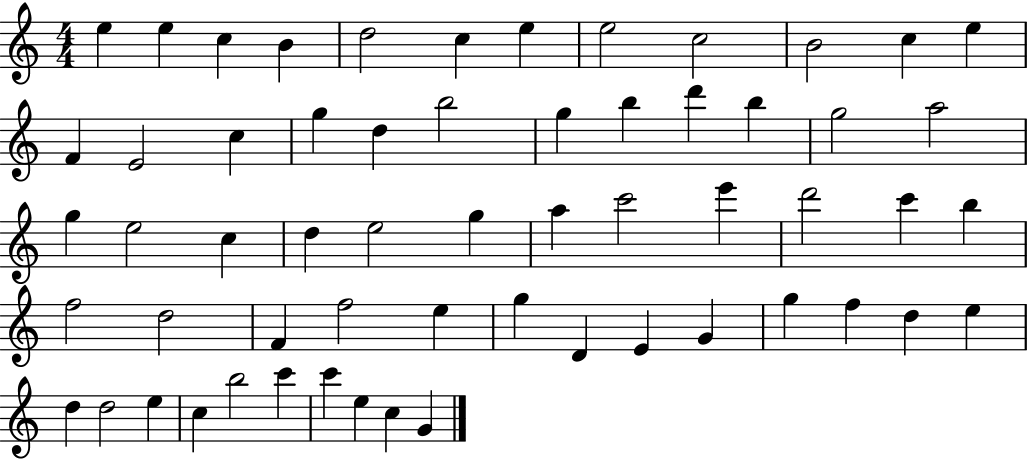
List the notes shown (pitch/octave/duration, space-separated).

E5/q E5/q C5/q B4/q D5/h C5/q E5/q E5/h C5/h B4/h C5/q E5/q F4/q E4/h C5/q G5/q D5/q B5/h G5/q B5/q D6/q B5/q G5/h A5/h G5/q E5/h C5/q D5/q E5/h G5/q A5/q C6/h E6/q D6/h C6/q B5/q F5/h D5/h F4/q F5/h E5/q G5/q D4/q E4/q G4/q G5/q F5/q D5/q E5/q D5/q D5/h E5/q C5/q B5/h C6/q C6/q E5/q C5/q G4/q